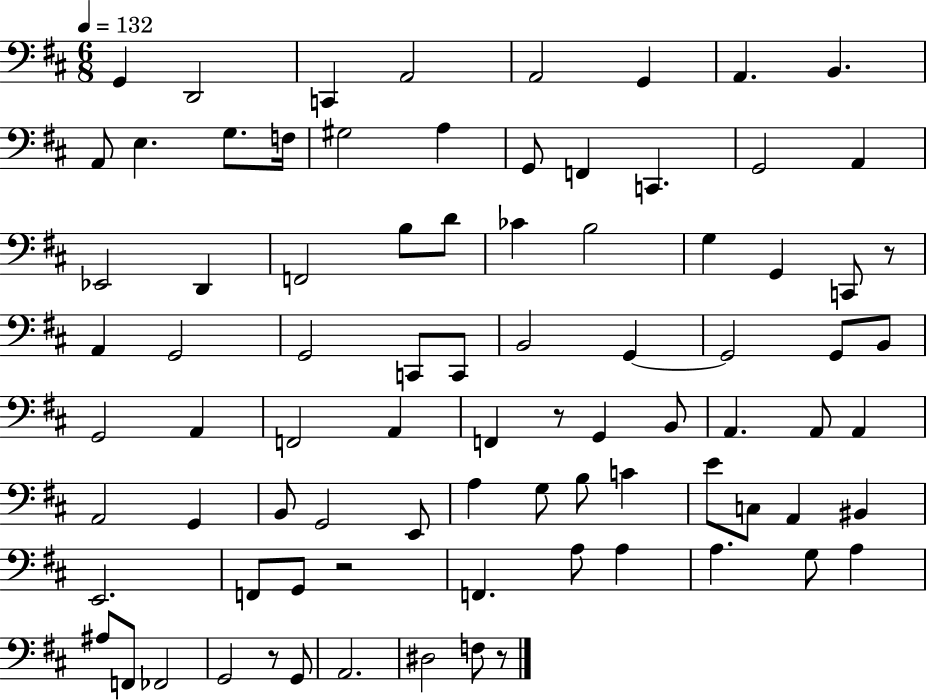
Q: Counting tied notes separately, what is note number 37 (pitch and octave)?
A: G2